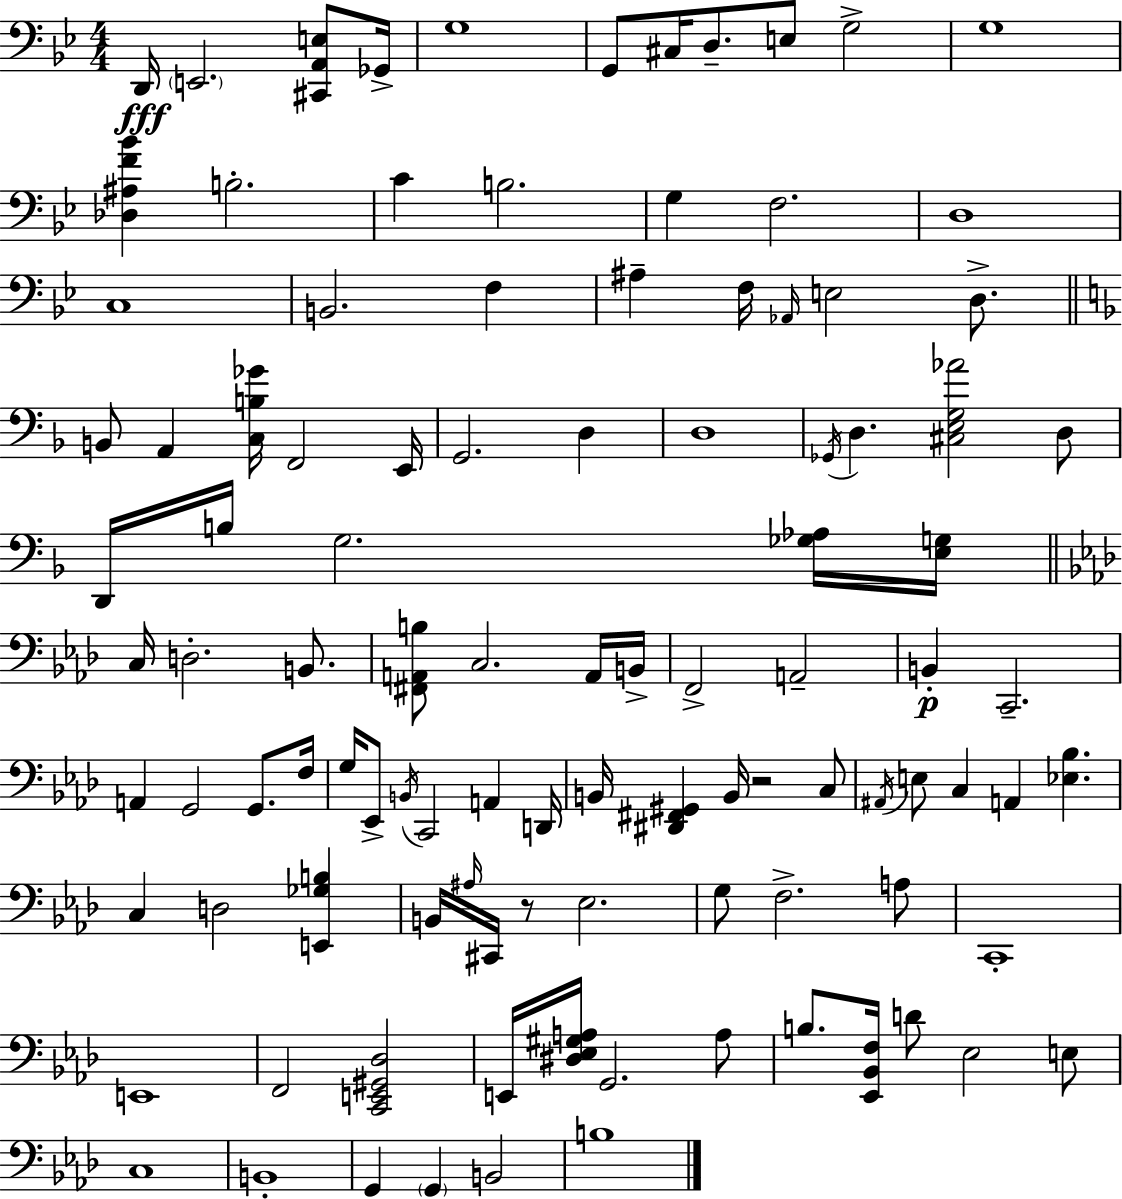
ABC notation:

X:1
T:
M:4/4
L:1/8
K:Bb clef=bass
!fff!D,,/2 =E,,6 [^C,,A,,=E,] !accent!_G,,/2 | G,8 | G,, ^C,/2 !tenuto!D,3/2 =E, !accent!G,4 | G,8 |
[_D,^A,FB]2 .=B,6 | C2 =B,6 | G,2 F,6 | D,8 |
C,8 | =B,,6 F,2 | !tenuto!^A,2 F,/2 {_A,,/2} =E,4 !accent!D,3/2 ||
K:F clef=bass
=B,, A,,2 [C,=B,_G]/2 F,,4 E,,/2 | G,,6 D,2 | D,8 | {/_G,,/2} D,3 [^C,E,=G,_A]4 D, |
D,,/2 =B,/2 G,6 [_G,_A,]/2 [E,=G,]/2 ||
K:Fm clef=bass
C,/2 .=D,6 =B,,3/2 | [^F,,=A,,=B,] C,6 =A,,/2 !accent!=B,,/2 | !accent!F,,4 !tenuto!=A,,4 | !p!.=B,,2 !tenuto!C,,6 |
=A,,2 G,,4 G,,3/2 F,/2 | G,/2 !accent!E,, {/=B,,/2} C,,4 =A,,2 =D,,/2 | =B,,/2 [^D,,^F,,^G,,]2 =B,,/2 z4 C, | {/^A,,/2} =E, C,2 =A,,2 [_E,B,]3 |
C,2 =D,4 [=E,,_G,=B,]2 | =B,,/2 {^A,/2} ^C,,/2 z E,6 | G, !accent!F,6 =A, | .C,,8 |
=E,,8 | F,,4 [C,,=E,,^G,,D,]4 | =E,,/2 [^D,_E,^G,=A,]/2 =G,,6 =A, | =B,3/2 [E,,_B,,F,]/2 =D E,4 =E, |
C,8 | .=B,,8 | G,,2 G,,2 =B,,4 | =B,8 |]